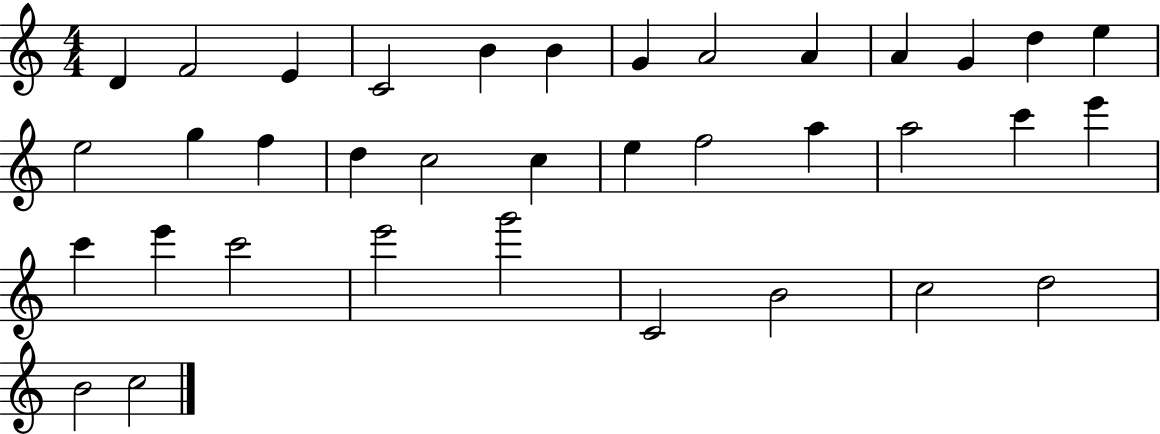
D4/q F4/h E4/q C4/h B4/q B4/q G4/q A4/h A4/q A4/q G4/q D5/q E5/q E5/h G5/q F5/q D5/q C5/h C5/q E5/q F5/h A5/q A5/h C6/q E6/q C6/q E6/q C6/h E6/h G6/h C4/h B4/h C5/h D5/h B4/h C5/h